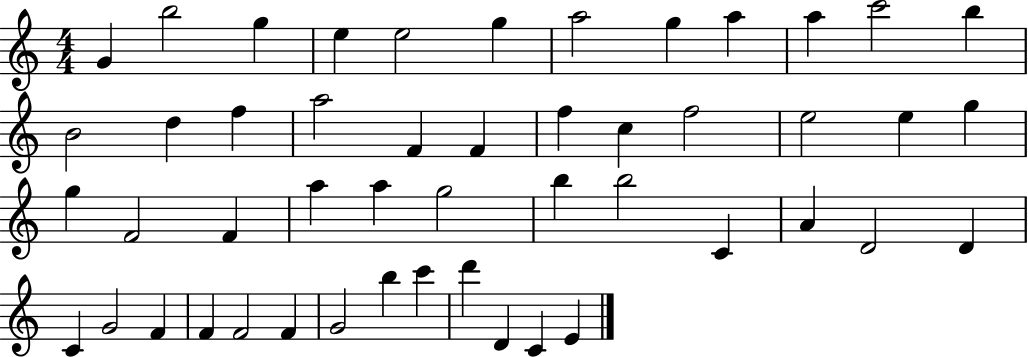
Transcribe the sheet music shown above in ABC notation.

X:1
T:
M:4/4
L:1/8
K:C
G2 b4 g2 | e2 e4 g2 | a4 g2 a2 | a2 c'4 b2 |
B4 d2 f2 | a4 F2 F2 | f2 c2 f4 | e4 e2 g2 |
g2 F4 F2 | a2 a2 g4 | b2 b4 C2 | A2 D4 D2 |
C2 G4 F2 | F2 F4 F2 | G4 b2 c'2 | d'2 D2 C2 E2 |]